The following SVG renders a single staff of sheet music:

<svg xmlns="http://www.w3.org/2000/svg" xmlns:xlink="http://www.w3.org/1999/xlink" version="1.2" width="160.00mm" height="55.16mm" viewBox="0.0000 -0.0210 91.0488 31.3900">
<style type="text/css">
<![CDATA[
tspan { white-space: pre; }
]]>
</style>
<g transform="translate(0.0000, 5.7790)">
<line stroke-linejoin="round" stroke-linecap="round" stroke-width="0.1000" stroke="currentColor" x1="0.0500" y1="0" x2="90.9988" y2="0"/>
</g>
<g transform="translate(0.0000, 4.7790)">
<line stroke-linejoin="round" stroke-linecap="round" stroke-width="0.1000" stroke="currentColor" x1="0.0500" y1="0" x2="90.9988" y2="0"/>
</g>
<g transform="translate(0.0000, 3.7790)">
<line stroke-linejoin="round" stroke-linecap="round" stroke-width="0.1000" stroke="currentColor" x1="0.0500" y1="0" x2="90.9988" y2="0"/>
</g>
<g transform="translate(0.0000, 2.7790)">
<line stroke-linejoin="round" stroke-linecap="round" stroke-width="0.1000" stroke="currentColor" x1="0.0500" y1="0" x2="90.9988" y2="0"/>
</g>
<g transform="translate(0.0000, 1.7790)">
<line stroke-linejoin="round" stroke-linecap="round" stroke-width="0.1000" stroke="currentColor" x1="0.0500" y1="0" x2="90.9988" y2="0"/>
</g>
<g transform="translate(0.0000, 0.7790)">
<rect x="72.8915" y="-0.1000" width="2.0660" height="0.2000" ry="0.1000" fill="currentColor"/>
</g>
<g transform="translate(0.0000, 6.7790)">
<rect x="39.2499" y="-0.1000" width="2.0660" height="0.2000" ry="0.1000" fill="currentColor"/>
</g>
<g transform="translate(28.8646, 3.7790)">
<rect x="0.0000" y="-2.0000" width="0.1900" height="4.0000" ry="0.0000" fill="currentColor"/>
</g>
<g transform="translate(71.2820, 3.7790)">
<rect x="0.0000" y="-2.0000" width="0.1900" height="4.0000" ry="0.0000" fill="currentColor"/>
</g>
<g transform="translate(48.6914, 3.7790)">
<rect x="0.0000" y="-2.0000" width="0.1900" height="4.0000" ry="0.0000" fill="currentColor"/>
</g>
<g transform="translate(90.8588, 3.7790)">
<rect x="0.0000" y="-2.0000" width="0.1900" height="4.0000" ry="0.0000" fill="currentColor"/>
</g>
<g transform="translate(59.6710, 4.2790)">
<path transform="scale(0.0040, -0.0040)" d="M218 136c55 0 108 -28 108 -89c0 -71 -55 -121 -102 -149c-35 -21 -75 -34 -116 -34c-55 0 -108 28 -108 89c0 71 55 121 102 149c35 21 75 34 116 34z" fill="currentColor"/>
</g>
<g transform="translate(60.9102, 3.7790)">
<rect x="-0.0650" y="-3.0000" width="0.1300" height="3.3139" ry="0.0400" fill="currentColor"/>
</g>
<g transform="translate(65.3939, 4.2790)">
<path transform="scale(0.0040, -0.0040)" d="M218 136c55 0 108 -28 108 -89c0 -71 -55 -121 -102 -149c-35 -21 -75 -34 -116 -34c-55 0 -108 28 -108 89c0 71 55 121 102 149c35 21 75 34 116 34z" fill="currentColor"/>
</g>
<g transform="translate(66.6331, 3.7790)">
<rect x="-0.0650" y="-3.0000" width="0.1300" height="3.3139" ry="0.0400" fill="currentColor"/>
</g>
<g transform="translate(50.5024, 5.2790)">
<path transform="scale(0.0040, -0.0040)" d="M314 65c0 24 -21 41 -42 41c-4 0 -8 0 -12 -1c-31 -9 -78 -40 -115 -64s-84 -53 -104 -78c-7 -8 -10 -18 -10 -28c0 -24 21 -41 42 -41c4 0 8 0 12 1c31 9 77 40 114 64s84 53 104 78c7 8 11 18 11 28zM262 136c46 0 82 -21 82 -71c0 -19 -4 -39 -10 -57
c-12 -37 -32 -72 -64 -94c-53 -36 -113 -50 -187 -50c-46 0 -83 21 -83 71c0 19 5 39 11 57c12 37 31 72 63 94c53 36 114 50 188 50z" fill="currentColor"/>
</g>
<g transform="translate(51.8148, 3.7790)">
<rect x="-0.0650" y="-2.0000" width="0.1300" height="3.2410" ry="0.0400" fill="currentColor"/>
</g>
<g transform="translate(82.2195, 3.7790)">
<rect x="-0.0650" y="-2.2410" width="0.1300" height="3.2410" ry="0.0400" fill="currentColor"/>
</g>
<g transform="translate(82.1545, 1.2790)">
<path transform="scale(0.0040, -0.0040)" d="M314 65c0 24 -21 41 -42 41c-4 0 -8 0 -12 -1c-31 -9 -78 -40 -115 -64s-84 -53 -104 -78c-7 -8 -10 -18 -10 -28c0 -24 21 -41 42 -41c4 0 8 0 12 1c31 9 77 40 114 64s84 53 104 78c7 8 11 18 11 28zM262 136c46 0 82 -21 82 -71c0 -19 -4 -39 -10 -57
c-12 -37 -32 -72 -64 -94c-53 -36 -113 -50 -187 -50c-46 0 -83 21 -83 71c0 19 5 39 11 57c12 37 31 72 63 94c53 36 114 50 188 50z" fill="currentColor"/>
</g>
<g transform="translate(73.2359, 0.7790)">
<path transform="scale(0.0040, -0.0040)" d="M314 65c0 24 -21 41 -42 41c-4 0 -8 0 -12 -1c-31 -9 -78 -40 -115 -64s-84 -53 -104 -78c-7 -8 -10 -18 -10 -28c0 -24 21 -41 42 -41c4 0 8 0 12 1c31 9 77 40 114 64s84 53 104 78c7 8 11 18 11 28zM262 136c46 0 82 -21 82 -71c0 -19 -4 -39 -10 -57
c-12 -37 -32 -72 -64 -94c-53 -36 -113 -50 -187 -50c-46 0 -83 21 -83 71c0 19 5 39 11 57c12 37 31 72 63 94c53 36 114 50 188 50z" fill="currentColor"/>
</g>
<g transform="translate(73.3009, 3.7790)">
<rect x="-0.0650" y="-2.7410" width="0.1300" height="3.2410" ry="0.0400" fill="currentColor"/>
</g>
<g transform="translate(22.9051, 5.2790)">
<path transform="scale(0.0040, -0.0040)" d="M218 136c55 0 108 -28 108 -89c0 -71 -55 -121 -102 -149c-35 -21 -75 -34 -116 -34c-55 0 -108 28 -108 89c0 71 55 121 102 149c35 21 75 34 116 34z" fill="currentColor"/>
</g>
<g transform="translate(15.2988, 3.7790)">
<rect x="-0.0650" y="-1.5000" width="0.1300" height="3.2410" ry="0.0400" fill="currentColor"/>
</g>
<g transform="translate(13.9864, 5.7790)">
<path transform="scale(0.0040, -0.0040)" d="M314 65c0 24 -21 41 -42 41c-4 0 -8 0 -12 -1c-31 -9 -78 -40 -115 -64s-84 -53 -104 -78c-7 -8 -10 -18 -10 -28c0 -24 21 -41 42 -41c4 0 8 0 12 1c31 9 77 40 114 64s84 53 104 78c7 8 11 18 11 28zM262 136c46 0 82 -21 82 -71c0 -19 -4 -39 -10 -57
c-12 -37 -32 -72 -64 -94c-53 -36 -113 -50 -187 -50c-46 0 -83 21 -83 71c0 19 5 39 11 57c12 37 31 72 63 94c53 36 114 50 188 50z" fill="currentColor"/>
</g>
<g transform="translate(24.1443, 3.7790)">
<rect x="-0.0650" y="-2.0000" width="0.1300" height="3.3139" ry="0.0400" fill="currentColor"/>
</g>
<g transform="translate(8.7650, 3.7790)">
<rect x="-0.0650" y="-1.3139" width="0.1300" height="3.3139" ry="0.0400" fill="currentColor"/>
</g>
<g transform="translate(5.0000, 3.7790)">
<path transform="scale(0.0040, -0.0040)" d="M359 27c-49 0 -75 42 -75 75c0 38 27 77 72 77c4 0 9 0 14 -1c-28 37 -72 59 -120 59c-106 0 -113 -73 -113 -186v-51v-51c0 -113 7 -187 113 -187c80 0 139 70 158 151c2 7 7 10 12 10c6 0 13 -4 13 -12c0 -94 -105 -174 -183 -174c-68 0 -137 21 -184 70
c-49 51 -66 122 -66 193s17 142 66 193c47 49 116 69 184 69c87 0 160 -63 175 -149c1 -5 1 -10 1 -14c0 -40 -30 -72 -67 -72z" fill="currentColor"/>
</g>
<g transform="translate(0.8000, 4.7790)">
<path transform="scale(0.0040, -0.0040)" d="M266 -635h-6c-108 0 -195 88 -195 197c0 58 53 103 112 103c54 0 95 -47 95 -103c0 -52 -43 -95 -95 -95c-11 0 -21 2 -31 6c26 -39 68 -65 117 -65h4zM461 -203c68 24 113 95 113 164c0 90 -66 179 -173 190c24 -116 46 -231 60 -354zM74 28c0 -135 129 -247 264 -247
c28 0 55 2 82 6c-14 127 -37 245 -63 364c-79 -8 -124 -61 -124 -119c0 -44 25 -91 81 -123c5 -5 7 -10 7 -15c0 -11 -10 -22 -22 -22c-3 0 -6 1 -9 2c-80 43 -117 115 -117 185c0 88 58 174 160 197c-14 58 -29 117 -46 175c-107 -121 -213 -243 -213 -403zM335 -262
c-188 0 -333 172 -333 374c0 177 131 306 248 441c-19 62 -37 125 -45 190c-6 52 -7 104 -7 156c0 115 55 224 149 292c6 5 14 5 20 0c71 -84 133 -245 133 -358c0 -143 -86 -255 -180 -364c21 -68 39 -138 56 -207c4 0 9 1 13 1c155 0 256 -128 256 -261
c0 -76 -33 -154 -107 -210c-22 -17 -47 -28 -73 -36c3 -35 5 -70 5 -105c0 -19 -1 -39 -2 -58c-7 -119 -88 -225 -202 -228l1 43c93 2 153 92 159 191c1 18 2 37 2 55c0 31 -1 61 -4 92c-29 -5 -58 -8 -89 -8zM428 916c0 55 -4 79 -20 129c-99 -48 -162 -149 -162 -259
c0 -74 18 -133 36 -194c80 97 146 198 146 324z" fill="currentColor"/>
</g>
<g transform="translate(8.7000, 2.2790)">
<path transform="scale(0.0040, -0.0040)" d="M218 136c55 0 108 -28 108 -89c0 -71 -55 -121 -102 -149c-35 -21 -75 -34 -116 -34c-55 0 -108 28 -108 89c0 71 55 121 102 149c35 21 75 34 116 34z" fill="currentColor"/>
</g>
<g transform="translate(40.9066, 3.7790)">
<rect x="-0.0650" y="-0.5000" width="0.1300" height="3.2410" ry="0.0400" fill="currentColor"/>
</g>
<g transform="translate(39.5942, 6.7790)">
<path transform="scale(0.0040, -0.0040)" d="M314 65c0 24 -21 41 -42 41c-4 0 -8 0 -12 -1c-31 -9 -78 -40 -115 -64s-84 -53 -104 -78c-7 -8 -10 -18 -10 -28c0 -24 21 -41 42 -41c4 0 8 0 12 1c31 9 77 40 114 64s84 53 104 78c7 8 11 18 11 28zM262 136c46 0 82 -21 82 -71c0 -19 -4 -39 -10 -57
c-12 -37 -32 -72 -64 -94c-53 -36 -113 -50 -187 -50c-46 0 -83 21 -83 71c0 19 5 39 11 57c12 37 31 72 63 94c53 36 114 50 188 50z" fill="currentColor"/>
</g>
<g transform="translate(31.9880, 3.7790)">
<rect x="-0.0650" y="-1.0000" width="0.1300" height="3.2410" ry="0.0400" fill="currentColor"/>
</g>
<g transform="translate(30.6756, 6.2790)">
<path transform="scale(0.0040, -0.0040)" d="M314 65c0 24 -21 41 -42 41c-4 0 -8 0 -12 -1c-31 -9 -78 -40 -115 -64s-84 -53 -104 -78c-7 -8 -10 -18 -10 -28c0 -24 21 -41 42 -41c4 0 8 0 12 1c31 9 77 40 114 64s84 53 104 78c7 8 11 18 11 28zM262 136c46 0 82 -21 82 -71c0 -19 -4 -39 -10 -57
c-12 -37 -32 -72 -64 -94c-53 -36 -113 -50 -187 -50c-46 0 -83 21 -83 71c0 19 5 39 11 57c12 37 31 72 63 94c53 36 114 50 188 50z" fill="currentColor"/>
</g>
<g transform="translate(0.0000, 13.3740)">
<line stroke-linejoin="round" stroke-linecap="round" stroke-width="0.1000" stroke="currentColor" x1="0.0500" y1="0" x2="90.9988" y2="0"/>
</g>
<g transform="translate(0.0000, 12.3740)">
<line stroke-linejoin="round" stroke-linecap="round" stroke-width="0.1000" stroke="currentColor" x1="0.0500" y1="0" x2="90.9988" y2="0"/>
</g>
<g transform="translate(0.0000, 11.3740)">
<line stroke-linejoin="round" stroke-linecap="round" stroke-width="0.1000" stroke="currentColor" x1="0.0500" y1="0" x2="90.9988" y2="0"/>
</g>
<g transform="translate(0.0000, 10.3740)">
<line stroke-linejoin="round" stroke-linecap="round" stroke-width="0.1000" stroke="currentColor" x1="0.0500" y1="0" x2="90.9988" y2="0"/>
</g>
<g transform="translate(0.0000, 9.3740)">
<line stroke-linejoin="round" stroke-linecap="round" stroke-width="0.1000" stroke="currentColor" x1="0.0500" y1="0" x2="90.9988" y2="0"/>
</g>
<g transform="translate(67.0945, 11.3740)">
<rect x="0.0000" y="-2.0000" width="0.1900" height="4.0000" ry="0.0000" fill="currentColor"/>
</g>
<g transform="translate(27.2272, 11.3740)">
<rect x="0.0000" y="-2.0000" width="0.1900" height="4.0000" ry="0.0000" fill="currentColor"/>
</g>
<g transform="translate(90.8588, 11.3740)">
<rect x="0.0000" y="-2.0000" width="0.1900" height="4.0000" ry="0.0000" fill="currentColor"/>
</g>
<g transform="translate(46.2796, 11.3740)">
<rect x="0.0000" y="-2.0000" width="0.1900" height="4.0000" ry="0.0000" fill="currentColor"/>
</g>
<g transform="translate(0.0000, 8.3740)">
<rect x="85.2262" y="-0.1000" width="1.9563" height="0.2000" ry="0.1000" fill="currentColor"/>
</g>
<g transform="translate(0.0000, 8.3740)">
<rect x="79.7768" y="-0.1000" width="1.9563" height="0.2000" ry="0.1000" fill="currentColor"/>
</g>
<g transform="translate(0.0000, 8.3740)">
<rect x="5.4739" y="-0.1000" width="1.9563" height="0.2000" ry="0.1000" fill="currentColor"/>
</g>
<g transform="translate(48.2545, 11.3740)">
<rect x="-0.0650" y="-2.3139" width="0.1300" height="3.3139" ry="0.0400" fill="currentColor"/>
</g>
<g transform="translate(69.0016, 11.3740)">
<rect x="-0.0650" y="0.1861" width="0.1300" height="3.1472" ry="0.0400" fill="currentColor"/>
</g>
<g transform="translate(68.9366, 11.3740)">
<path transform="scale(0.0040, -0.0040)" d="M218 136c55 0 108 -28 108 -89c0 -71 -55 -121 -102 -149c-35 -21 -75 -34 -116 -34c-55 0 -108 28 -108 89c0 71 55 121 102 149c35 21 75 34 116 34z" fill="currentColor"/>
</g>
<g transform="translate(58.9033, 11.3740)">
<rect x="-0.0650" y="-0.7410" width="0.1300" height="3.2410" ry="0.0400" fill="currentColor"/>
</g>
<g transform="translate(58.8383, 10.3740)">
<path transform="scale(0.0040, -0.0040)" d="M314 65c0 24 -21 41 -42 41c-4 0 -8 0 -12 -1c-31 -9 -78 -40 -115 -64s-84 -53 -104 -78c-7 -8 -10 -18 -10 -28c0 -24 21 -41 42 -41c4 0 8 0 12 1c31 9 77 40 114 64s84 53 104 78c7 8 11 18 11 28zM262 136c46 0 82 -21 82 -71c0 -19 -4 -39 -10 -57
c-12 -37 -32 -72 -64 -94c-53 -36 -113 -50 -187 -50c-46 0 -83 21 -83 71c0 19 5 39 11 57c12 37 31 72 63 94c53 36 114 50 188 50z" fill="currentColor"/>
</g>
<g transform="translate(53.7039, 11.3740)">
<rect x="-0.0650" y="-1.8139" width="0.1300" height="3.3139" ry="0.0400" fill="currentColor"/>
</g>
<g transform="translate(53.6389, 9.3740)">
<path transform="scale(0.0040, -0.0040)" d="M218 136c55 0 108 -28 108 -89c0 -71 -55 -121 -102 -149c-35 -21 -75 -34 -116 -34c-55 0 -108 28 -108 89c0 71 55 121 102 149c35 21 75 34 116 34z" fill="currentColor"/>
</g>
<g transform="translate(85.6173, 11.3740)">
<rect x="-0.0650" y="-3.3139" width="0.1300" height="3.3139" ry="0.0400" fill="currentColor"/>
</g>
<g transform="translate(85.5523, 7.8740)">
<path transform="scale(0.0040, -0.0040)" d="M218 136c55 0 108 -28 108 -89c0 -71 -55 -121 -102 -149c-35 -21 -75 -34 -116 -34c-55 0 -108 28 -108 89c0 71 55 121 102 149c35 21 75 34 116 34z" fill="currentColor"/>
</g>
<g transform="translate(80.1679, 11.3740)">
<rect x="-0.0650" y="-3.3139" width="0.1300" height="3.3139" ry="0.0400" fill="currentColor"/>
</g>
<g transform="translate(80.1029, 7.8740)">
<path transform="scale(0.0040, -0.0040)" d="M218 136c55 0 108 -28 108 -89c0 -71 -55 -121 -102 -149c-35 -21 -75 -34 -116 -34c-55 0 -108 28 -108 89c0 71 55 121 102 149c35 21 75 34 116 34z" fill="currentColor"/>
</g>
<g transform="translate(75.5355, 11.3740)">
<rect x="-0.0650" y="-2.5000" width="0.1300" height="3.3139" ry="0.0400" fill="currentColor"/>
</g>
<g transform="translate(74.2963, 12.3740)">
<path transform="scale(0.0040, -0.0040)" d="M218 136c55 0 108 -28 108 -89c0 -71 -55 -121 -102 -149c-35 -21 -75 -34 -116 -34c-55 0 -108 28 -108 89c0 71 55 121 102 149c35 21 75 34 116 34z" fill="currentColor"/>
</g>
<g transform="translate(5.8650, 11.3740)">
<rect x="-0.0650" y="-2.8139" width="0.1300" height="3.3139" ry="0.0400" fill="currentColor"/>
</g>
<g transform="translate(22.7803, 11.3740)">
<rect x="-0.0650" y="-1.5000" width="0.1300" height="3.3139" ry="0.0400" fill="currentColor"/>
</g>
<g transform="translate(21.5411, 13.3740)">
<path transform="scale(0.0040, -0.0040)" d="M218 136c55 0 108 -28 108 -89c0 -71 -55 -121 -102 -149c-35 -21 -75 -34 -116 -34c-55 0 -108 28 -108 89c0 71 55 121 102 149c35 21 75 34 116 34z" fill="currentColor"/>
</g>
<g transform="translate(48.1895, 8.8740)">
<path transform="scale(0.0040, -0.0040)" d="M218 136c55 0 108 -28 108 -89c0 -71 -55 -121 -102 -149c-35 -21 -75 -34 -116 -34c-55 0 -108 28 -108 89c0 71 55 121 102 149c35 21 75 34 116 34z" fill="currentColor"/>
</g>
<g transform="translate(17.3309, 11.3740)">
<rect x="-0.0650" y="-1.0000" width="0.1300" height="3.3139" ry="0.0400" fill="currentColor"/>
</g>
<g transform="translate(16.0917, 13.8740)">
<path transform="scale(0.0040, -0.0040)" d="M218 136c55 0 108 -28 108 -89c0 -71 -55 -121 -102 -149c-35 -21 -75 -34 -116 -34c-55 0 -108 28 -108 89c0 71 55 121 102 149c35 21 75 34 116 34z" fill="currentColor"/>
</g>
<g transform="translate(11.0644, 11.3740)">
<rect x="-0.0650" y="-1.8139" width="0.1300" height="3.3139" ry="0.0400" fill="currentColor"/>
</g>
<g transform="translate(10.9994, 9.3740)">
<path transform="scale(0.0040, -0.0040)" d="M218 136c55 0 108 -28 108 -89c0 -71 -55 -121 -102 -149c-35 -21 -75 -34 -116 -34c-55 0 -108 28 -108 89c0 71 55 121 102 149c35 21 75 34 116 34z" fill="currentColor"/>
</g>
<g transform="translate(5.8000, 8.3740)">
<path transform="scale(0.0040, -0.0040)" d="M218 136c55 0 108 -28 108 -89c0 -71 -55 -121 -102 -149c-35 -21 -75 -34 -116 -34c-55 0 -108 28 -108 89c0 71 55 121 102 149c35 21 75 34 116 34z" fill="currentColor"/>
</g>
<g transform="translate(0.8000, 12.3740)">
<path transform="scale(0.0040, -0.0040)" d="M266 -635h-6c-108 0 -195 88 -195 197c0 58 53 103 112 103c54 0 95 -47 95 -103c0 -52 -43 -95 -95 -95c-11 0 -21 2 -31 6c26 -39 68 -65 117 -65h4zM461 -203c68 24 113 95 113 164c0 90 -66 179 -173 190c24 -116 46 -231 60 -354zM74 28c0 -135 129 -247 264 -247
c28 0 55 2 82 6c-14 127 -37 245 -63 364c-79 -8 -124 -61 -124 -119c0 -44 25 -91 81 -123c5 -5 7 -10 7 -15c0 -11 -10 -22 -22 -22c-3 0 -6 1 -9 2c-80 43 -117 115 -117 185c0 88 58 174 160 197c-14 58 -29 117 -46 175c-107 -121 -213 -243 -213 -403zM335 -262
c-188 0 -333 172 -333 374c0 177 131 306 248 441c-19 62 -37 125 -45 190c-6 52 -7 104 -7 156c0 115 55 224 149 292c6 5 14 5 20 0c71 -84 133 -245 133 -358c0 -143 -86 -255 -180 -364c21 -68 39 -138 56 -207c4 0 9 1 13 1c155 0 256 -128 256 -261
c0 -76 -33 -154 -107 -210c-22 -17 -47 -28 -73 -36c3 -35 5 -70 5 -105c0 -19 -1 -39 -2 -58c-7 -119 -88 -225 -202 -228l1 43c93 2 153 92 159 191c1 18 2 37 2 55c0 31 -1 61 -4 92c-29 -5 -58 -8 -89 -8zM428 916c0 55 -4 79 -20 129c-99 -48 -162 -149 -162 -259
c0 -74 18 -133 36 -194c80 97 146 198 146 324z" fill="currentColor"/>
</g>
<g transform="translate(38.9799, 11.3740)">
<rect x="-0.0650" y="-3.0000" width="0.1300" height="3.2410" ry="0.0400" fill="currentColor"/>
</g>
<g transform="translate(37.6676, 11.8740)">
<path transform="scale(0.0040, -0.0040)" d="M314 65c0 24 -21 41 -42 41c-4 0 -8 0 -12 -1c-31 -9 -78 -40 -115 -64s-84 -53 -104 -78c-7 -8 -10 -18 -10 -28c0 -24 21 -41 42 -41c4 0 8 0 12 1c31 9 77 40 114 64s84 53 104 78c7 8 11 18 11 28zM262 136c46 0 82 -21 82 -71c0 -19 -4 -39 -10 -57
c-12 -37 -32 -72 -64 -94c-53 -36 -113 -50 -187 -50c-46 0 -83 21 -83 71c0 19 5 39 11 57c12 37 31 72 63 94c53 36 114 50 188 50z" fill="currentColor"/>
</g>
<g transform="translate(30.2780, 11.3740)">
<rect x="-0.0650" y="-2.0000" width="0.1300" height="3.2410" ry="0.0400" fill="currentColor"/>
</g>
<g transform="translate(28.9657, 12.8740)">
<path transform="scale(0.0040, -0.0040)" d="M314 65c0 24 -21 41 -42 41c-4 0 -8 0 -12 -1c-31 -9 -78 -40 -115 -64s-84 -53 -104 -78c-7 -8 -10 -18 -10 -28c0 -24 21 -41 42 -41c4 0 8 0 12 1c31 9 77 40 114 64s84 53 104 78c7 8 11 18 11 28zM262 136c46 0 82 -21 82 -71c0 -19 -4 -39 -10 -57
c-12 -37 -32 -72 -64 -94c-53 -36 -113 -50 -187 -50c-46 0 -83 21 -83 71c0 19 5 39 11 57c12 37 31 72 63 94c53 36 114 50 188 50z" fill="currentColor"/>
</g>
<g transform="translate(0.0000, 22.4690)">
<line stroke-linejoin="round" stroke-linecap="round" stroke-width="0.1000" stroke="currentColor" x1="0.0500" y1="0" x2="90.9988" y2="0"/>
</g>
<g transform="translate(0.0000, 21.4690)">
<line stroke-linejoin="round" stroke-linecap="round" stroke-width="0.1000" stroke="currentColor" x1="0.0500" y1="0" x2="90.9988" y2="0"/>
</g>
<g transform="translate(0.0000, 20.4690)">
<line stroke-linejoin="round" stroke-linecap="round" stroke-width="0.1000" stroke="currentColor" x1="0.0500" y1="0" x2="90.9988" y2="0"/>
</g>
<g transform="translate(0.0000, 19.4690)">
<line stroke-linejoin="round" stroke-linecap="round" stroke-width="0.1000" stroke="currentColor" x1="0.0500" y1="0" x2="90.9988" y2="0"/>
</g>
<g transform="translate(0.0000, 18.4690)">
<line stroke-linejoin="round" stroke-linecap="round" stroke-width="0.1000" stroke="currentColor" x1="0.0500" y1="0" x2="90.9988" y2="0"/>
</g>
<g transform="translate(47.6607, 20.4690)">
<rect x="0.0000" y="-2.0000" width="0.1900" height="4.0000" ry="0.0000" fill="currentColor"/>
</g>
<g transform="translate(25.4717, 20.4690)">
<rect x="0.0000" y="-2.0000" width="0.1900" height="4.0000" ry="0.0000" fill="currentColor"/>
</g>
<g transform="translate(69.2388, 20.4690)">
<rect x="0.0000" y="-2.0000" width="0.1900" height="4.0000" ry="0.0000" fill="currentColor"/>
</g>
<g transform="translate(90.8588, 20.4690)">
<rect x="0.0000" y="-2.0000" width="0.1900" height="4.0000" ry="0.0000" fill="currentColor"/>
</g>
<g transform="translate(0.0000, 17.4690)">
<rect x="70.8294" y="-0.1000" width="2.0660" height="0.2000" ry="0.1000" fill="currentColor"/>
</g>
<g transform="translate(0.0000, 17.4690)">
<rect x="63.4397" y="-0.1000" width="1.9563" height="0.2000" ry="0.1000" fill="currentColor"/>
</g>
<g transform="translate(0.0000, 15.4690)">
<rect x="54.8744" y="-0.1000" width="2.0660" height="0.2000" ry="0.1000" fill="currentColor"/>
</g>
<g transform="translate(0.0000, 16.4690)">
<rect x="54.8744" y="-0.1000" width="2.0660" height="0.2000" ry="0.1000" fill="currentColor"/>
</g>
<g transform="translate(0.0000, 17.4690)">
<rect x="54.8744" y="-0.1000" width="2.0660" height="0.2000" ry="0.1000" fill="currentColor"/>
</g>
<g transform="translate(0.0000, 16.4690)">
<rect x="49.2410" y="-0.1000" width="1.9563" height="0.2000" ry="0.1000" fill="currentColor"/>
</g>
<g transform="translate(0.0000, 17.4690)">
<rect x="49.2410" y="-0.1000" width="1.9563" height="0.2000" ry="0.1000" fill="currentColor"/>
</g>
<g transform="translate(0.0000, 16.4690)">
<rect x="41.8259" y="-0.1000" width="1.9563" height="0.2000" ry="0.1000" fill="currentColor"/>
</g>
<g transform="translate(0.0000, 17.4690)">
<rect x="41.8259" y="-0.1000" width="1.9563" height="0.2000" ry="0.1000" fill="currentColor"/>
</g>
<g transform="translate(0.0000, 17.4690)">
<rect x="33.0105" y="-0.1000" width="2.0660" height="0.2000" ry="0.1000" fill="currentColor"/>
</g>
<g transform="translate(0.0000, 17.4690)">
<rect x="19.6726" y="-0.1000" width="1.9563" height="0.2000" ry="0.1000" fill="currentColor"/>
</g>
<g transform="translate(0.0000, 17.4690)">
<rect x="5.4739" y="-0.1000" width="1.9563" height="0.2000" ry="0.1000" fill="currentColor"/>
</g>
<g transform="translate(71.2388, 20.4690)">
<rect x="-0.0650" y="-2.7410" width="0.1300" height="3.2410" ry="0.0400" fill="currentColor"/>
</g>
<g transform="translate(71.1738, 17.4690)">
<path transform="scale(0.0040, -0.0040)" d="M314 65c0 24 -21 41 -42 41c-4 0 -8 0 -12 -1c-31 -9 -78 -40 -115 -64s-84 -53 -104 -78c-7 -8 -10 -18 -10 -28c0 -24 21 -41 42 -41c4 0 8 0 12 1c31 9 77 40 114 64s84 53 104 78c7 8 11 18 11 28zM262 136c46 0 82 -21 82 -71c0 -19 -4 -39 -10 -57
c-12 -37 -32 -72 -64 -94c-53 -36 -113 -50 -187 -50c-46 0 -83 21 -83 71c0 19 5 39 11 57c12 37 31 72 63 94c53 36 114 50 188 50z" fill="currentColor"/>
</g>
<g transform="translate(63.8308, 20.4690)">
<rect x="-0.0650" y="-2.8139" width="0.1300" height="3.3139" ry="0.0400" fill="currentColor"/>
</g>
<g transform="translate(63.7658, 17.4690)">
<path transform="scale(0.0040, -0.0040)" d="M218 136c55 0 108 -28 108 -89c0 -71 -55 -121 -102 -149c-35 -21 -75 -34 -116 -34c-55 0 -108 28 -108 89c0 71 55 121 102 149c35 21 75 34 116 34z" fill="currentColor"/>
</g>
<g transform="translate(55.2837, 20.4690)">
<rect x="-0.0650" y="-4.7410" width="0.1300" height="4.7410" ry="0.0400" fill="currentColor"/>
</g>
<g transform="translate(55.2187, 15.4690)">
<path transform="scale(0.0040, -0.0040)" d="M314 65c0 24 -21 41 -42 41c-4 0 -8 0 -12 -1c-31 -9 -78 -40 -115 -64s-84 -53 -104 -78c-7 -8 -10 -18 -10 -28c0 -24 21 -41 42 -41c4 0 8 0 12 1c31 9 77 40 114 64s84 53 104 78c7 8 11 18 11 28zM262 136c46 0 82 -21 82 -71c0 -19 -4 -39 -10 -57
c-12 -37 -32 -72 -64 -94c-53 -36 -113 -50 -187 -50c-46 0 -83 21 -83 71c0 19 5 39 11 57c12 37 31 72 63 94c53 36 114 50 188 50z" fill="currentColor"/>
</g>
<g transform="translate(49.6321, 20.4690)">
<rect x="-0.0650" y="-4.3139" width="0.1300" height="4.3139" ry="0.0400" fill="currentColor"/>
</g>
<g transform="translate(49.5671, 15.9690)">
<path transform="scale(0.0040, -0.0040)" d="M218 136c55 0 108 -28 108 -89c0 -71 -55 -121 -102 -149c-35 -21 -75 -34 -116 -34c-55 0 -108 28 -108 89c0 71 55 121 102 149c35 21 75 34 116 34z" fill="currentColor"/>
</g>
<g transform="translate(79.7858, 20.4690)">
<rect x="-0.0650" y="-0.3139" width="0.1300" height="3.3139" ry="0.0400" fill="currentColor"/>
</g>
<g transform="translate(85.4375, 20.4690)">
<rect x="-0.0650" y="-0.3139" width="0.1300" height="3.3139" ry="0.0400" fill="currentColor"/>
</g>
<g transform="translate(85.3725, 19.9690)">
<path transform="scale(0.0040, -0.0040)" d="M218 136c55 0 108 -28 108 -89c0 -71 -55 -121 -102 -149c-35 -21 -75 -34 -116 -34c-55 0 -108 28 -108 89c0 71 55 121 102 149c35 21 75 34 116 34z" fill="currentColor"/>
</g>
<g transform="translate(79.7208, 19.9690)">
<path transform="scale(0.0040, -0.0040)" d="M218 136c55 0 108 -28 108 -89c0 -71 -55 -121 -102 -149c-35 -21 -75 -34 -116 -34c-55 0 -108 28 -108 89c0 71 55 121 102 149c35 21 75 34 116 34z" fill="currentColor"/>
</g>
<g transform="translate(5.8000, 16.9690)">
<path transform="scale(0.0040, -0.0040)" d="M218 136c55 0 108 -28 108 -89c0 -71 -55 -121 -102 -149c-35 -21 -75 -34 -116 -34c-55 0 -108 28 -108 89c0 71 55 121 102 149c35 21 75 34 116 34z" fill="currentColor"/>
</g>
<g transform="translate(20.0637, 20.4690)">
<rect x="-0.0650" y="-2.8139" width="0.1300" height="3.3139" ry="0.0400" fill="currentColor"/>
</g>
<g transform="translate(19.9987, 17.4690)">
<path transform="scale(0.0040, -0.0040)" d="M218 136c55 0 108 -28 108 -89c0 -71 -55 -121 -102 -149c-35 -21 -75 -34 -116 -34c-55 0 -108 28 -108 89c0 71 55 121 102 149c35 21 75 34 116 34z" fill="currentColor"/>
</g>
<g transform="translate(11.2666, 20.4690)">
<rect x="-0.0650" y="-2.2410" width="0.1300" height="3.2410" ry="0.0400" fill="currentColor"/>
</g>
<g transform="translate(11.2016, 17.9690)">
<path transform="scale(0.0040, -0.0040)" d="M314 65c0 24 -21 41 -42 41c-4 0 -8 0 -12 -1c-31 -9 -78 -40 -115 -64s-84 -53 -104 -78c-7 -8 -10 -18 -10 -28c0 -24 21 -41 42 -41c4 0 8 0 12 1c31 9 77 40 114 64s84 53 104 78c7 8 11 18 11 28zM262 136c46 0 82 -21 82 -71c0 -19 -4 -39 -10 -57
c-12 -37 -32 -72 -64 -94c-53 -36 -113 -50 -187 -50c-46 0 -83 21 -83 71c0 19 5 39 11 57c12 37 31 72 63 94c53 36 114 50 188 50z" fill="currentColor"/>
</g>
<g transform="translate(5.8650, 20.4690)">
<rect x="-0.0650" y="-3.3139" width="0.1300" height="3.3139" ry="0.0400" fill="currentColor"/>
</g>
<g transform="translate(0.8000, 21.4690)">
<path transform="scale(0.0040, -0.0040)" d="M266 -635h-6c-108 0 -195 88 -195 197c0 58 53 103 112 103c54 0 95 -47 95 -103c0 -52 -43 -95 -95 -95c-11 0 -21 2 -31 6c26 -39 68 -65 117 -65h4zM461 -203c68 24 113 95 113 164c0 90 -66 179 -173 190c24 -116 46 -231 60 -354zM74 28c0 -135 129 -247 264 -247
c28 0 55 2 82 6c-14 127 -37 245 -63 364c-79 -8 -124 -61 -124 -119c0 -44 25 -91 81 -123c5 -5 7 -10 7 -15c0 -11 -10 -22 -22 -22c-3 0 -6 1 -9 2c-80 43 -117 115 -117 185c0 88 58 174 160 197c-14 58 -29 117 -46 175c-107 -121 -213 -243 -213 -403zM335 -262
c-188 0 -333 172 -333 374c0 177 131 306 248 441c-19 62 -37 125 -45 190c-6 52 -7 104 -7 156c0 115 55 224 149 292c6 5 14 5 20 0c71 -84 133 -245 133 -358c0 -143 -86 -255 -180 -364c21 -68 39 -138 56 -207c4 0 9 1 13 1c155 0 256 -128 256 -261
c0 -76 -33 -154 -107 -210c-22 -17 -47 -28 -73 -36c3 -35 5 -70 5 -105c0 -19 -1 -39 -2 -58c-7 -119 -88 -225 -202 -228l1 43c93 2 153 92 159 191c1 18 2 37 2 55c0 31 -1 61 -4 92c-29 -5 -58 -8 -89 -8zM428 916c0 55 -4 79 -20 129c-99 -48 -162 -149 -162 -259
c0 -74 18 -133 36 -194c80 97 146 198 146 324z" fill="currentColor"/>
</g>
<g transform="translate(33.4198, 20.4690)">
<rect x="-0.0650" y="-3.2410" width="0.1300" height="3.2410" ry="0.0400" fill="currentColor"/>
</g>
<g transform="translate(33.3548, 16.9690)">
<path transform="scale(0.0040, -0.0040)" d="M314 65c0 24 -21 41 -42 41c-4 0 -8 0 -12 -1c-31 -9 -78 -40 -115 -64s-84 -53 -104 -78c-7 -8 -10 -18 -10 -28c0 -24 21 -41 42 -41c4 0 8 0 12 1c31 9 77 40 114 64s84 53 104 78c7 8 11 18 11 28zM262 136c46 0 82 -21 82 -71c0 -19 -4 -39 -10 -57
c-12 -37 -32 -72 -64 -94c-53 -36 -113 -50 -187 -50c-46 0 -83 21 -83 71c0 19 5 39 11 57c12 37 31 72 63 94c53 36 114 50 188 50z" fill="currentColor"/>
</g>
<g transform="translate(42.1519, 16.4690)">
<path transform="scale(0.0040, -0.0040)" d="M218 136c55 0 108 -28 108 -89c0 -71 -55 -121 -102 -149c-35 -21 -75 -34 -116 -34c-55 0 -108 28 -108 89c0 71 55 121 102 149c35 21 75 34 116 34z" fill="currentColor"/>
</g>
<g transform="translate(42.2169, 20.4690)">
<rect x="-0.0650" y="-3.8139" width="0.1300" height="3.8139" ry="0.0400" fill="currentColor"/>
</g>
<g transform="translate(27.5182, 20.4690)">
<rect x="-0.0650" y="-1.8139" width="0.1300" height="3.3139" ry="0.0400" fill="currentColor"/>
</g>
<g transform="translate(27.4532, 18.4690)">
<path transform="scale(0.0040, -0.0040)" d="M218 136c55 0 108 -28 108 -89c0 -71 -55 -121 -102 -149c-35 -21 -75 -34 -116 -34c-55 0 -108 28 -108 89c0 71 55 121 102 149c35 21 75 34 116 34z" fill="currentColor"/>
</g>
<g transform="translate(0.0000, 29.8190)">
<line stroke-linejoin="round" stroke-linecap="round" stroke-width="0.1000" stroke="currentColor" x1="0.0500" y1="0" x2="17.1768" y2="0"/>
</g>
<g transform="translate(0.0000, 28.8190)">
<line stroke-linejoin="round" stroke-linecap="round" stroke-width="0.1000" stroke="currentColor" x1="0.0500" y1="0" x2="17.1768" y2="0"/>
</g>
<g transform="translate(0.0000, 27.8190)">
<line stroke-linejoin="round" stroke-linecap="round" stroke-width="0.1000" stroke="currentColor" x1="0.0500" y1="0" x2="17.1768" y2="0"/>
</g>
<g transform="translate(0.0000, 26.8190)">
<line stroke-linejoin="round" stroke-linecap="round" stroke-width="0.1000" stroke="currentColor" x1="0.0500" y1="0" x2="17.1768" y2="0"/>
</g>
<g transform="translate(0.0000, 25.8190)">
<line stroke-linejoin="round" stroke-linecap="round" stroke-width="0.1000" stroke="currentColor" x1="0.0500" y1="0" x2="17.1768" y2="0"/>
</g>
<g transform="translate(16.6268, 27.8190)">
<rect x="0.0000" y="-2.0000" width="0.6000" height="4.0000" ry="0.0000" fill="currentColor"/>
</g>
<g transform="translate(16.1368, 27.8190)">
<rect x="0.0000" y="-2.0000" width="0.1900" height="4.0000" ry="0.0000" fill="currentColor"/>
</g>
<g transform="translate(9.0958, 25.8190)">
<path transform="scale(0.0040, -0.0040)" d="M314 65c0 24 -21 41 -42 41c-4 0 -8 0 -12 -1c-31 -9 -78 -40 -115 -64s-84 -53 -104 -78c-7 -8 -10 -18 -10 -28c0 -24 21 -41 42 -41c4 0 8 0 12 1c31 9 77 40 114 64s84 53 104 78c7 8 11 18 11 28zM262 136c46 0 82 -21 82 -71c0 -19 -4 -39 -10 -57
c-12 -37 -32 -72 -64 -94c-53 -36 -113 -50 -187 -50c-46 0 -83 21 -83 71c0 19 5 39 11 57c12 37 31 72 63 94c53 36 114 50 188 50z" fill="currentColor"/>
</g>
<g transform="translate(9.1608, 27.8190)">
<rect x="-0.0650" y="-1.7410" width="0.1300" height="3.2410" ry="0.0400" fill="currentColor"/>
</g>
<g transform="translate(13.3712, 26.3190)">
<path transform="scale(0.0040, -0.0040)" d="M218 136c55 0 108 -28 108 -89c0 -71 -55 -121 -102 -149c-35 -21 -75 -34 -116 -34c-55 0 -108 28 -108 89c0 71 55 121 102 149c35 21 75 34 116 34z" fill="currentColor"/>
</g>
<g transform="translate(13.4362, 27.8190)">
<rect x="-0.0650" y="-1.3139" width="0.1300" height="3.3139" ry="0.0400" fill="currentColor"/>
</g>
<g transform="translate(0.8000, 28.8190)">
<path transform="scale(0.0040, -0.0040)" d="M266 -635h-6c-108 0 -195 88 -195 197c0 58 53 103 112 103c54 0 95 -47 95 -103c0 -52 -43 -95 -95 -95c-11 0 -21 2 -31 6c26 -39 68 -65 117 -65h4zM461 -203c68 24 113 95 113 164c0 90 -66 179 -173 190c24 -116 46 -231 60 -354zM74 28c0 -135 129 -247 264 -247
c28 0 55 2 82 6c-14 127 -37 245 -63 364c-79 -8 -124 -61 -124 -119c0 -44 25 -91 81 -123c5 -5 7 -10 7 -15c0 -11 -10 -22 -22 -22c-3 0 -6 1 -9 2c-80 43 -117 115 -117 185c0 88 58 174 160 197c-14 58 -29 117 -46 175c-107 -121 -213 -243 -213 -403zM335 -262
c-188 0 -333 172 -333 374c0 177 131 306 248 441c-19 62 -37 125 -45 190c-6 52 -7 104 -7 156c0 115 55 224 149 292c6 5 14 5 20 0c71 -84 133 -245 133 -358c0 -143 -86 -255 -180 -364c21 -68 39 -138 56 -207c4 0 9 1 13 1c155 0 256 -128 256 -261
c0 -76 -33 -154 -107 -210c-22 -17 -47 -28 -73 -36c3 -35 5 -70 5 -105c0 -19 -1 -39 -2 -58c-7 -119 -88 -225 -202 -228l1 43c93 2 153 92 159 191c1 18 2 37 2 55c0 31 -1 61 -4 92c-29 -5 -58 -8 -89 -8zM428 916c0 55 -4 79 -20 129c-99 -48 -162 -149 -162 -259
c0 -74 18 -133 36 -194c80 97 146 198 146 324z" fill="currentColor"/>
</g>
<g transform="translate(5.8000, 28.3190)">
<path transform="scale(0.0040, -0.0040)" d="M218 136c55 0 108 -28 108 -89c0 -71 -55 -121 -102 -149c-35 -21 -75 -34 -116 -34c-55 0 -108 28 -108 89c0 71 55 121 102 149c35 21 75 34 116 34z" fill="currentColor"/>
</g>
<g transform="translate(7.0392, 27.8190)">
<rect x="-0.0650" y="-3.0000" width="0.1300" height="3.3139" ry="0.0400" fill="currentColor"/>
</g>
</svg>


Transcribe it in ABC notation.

X:1
T:
M:C
L:1/8
K:C
e2 E4 F2 | D4 C4 | F4 A2 A2 | a4 g4 |
a2 f2 D2 E2 | F4 A4 | g2 f2 d4 | B2 G2 b2 b2 |
b2 g4 a2 | f2 b4 c'2 | d'2 e'4 a2 | a4 c2 c2 |
A2 f4 e2 |]